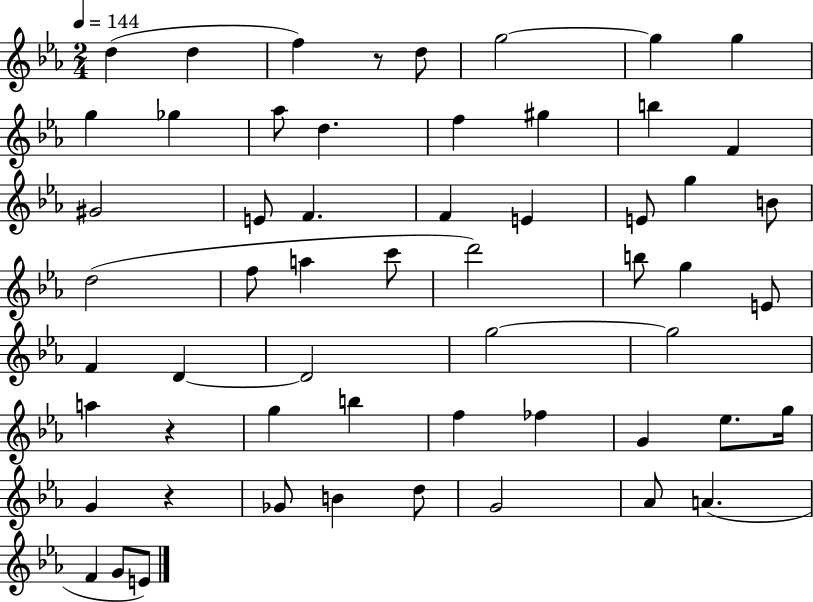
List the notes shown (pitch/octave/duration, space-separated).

D5/q D5/q F5/q R/e D5/e G5/h G5/q G5/q G5/q Gb5/q Ab5/e D5/q. F5/q G#5/q B5/q F4/q G#4/h E4/e F4/q. F4/q E4/q E4/e G5/q B4/e D5/h F5/e A5/q C6/e D6/h B5/e G5/q E4/e F4/q D4/q D4/h G5/h G5/h A5/q R/q G5/q B5/q F5/q Fb5/q G4/q Eb5/e. G5/s G4/q R/q Gb4/e B4/q D5/e G4/h Ab4/e A4/q. F4/q G4/e E4/e